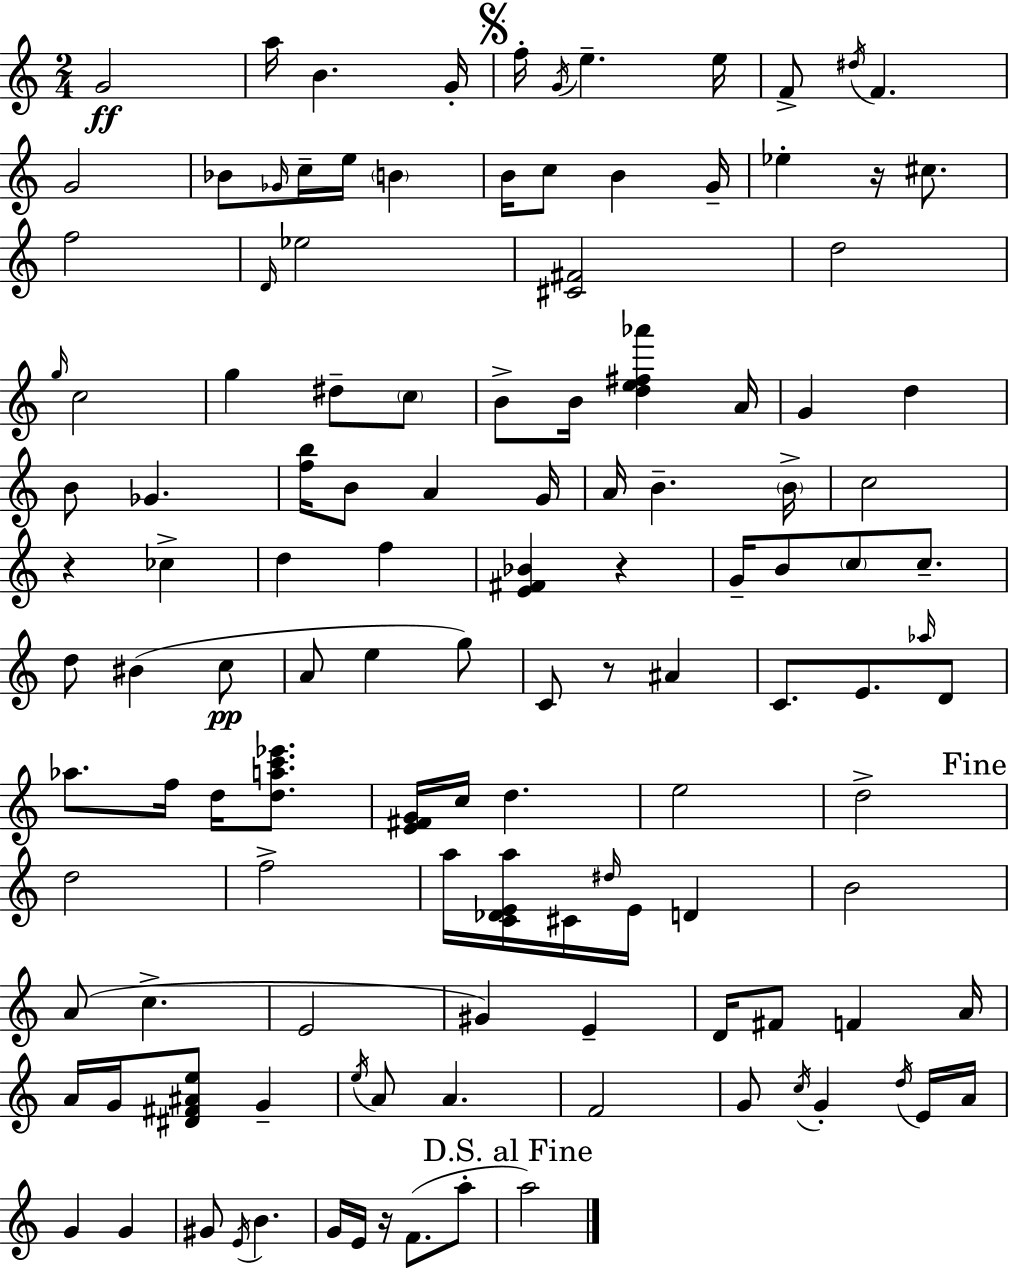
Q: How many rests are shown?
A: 5